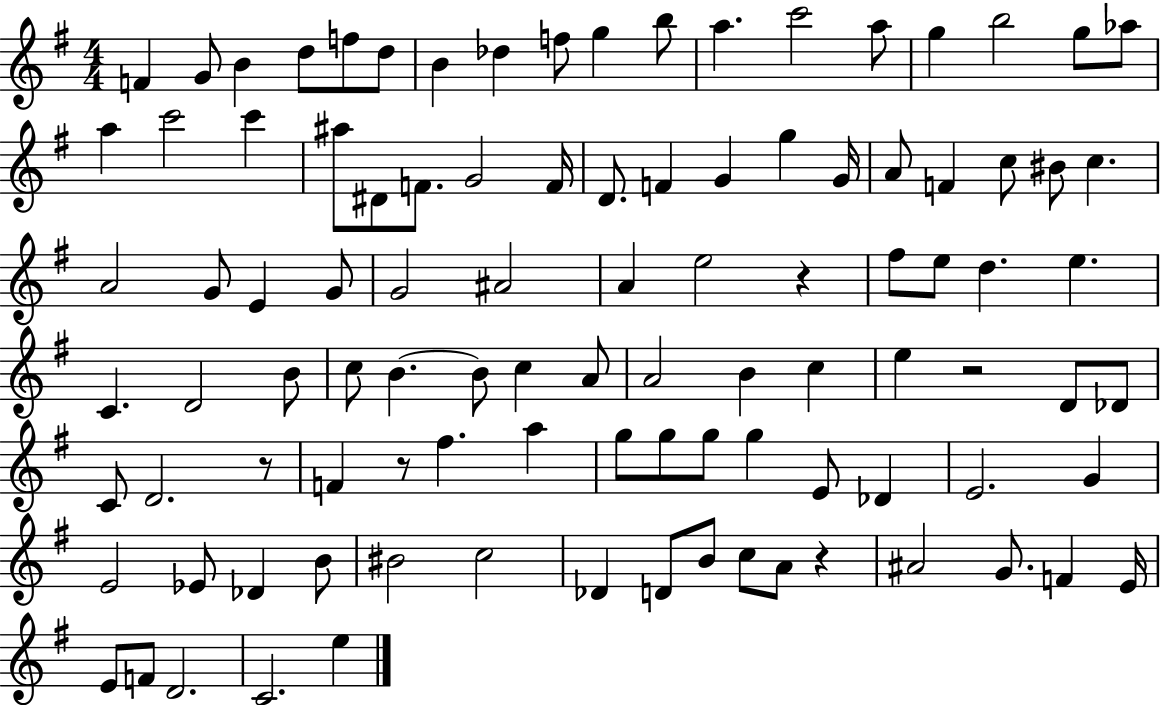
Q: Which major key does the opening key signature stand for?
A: G major